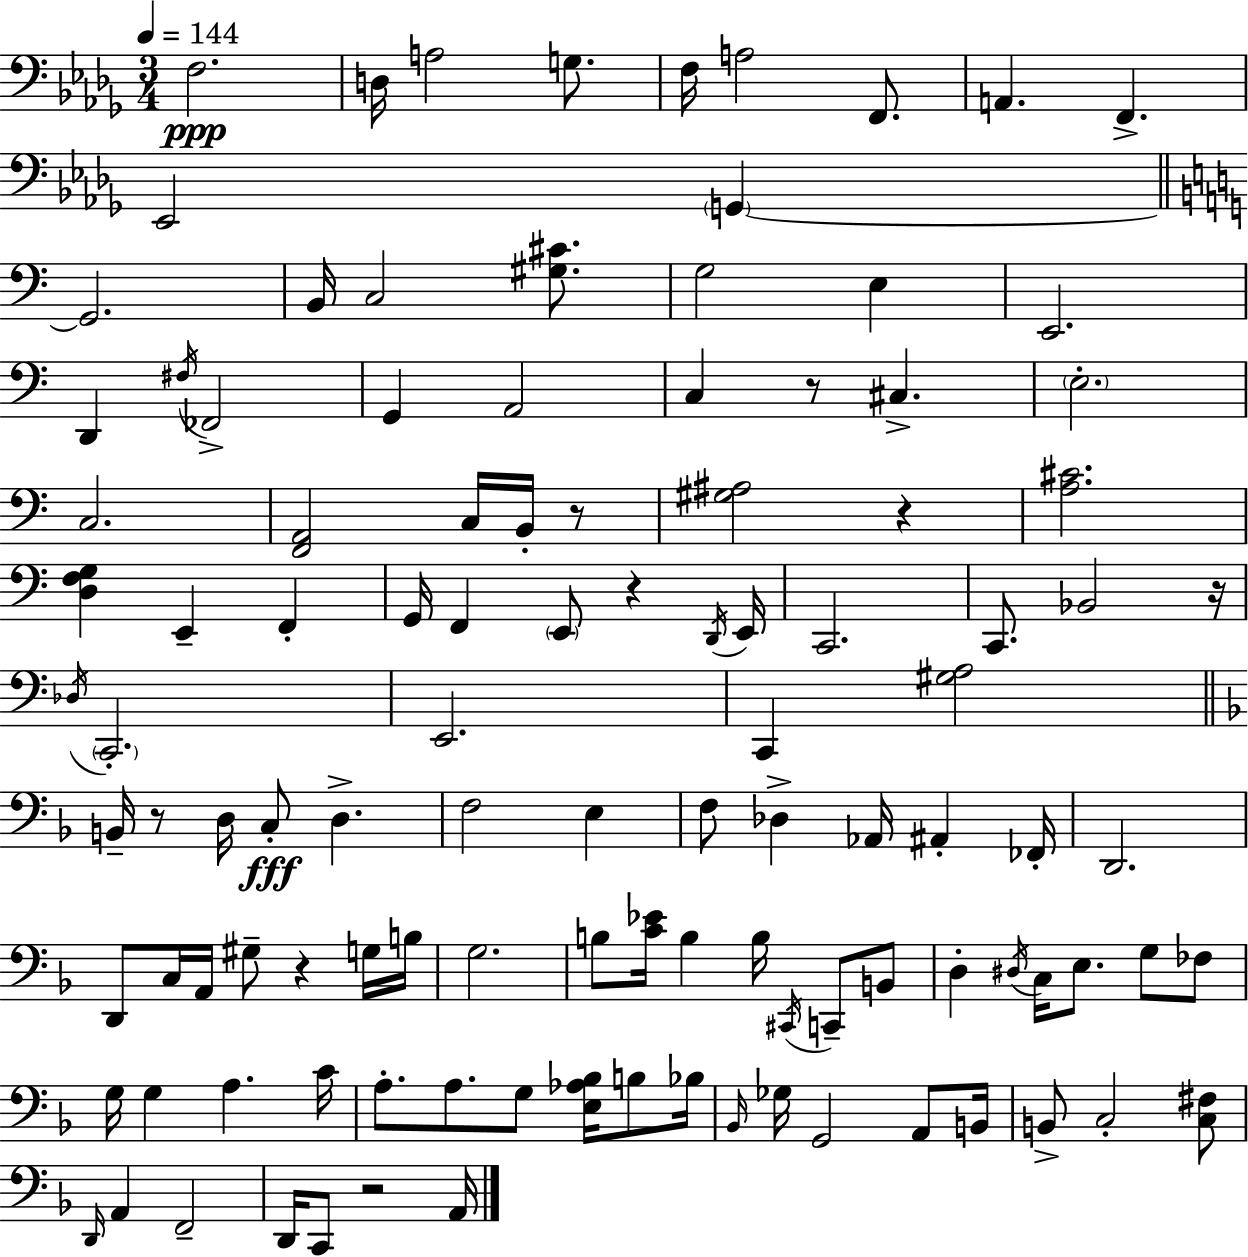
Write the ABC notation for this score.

X:1
T:
M:3/4
L:1/8
Q:1/4=144
K:Bbm clef=bass
!ppp!F,6 | =D,/2 =A,4 =G,3/2 | F,/2 =A,4 F,,3/2 | =A,,3 !accent!F,,3 |
E,,4 =G,,2- ||
K:Am clef=bass
G,,6 | B,,/2 C,4 [^G,^C]3/2 | G,4 E,2 | E,,6 |
D,,2 {/^F,/2} !accent!_F,,4 | G,,2 A,,4 | C,2 z !accent!^C,3 | .E,6 |
C,6 | [F,,A,,]4 C,/2 .B,,/2 z | [^G,^A,]4 z2 | [A,^C]6 |
[D,F,G,]2 !tenuto!E,,2 .F,,2 | G,,/2 F,,2 E,, z2 {/D,,/2} E,,/2 | C,,6 | C,,3/2 _B,,4 z/2 |
{/_D,/2} .C,,6 | E,,6 | C,,2 [^G,A,]4 ||
K:F clef=bass
!tenuto!=B,,/2 z D,/2 !fff!.C, !accent!D,3 | F,4 E,2 | F, !accent!_D,2 _A,,/2 .^A,,2 ._F,,/2 | D,,6 |
D,, C,/2 A,,/2 !tenuto!^G, z2 =G,/2 =B,/2 | G,6 | =B, [C_E]/2 =B,2 =B,/2 {/^C,,/2} !tenuto!=C,, =B,, | .D,2 {/^D,/2} C,/2 E,3/2 G, _F, |
G,/2 G,2 A,3 C/2 | .A,3/2 A,3/2 G, [E,_A,B,]/2 =B, _B,/2 | {B,,/2} _G,/2 =G,,4 A,, =B,,/2 | !accent!=B,, .C,4 [C,^F,] |
{D,,/2} A,,2 !tenuto!F,,4 | D,,/2 C,, z4 A,,/2 |]